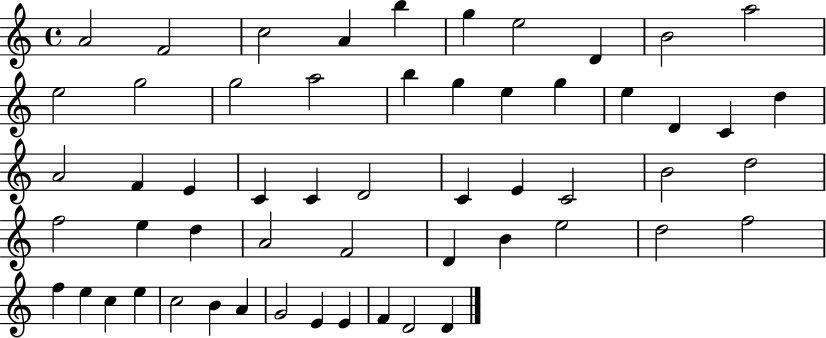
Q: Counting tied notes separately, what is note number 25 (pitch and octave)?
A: E4